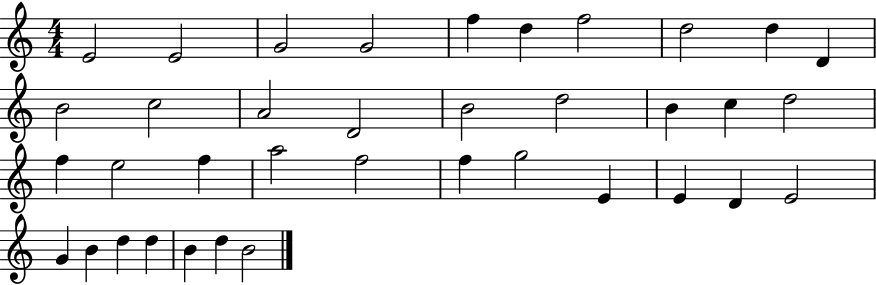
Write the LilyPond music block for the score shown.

{
  \clef treble
  \numericTimeSignature
  \time 4/4
  \key c \major
  e'2 e'2 | g'2 g'2 | f''4 d''4 f''2 | d''2 d''4 d'4 | \break b'2 c''2 | a'2 d'2 | b'2 d''2 | b'4 c''4 d''2 | \break f''4 e''2 f''4 | a''2 f''2 | f''4 g''2 e'4 | e'4 d'4 e'2 | \break g'4 b'4 d''4 d''4 | b'4 d''4 b'2 | \bar "|."
}